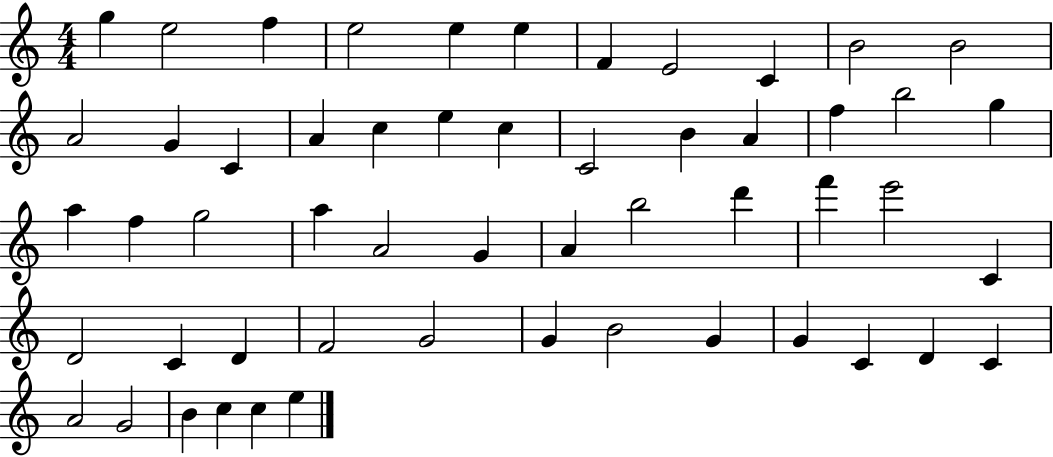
{
  \clef treble
  \numericTimeSignature
  \time 4/4
  \key c \major
  g''4 e''2 f''4 | e''2 e''4 e''4 | f'4 e'2 c'4 | b'2 b'2 | \break a'2 g'4 c'4 | a'4 c''4 e''4 c''4 | c'2 b'4 a'4 | f''4 b''2 g''4 | \break a''4 f''4 g''2 | a''4 a'2 g'4 | a'4 b''2 d'''4 | f'''4 e'''2 c'4 | \break d'2 c'4 d'4 | f'2 g'2 | g'4 b'2 g'4 | g'4 c'4 d'4 c'4 | \break a'2 g'2 | b'4 c''4 c''4 e''4 | \bar "|."
}